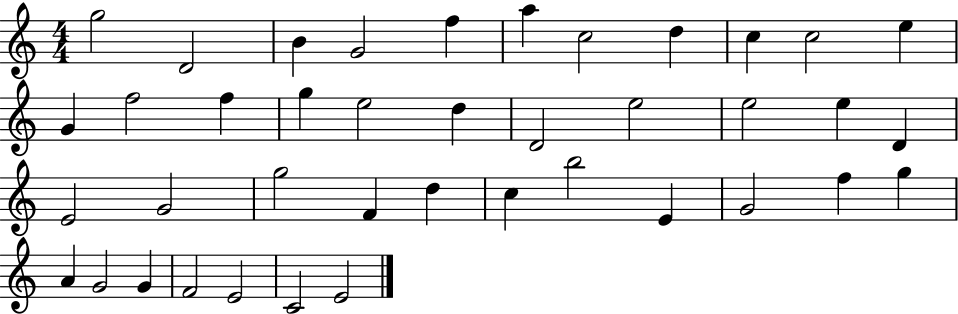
{
  \clef treble
  \numericTimeSignature
  \time 4/4
  \key c \major
  g''2 d'2 | b'4 g'2 f''4 | a''4 c''2 d''4 | c''4 c''2 e''4 | \break g'4 f''2 f''4 | g''4 e''2 d''4 | d'2 e''2 | e''2 e''4 d'4 | \break e'2 g'2 | g''2 f'4 d''4 | c''4 b''2 e'4 | g'2 f''4 g''4 | \break a'4 g'2 g'4 | f'2 e'2 | c'2 e'2 | \bar "|."
}